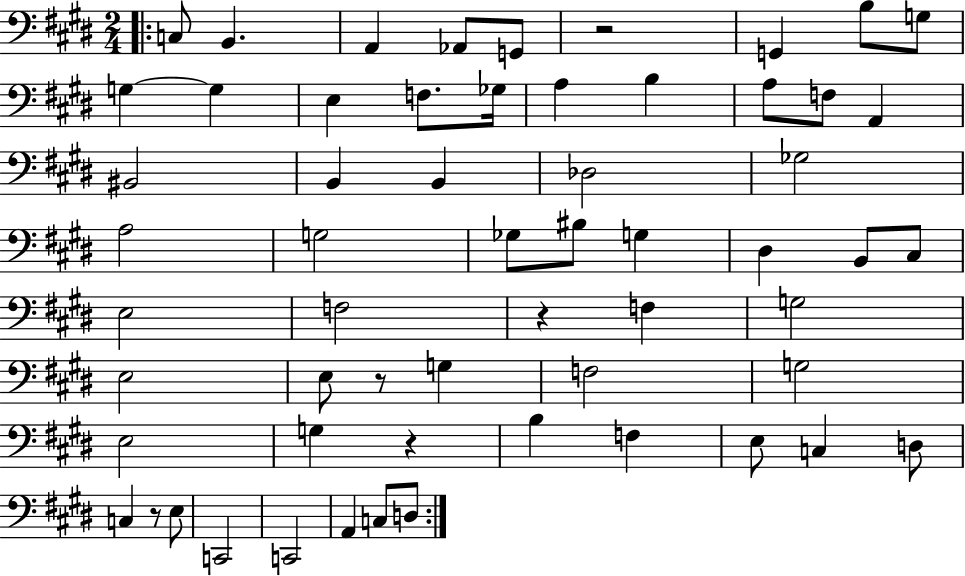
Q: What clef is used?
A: bass